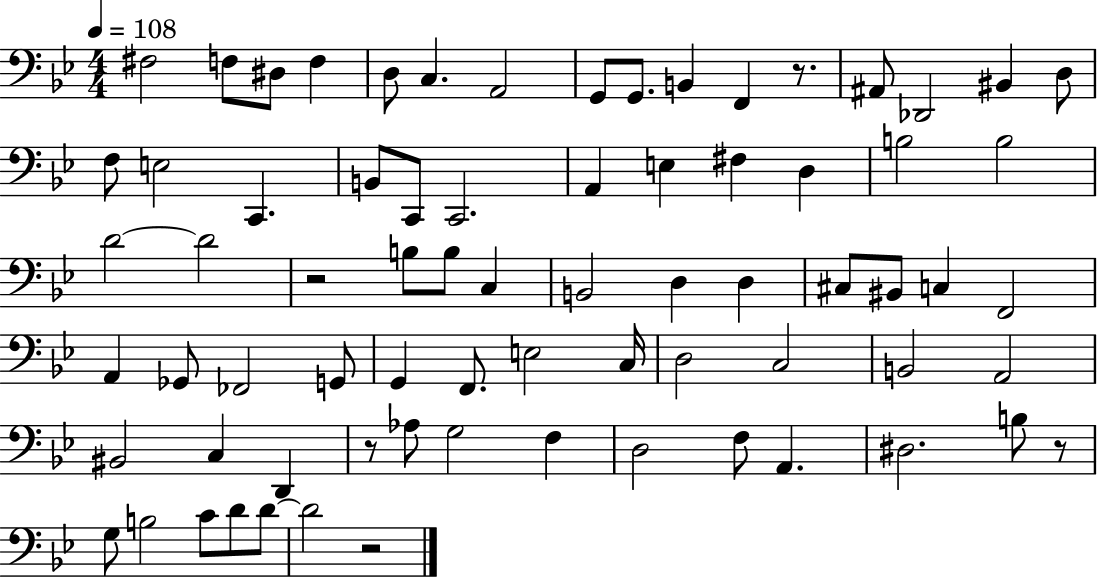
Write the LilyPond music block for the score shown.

{
  \clef bass
  \numericTimeSignature
  \time 4/4
  \key bes \major
  \tempo 4 = 108
  fis2 f8 dis8 f4 | d8 c4. a,2 | g,8 g,8. b,4 f,4 r8. | ais,8 des,2 bis,4 d8 | \break f8 e2 c,4. | b,8 c,8 c,2. | a,4 e4 fis4 d4 | b2 b2 | \break d'2~ d'2 | r2 b8 b8 c4 | b,2 d4 d4 | cis8 bis,8 c4 f,2 | \break a,4 ges,8 fes,2 g,8 | g,4 f,8. e2 c16 | d2 c2 | b,2 a,2 | \break bis,2 c4 d,4 | r8 aes8 g2 f4 | d2 f8 a,4. | dis2. b8 r8 | \break g8 b2 c'8 d'8 d'8~ | d'2 r2 | \bar "|."
}